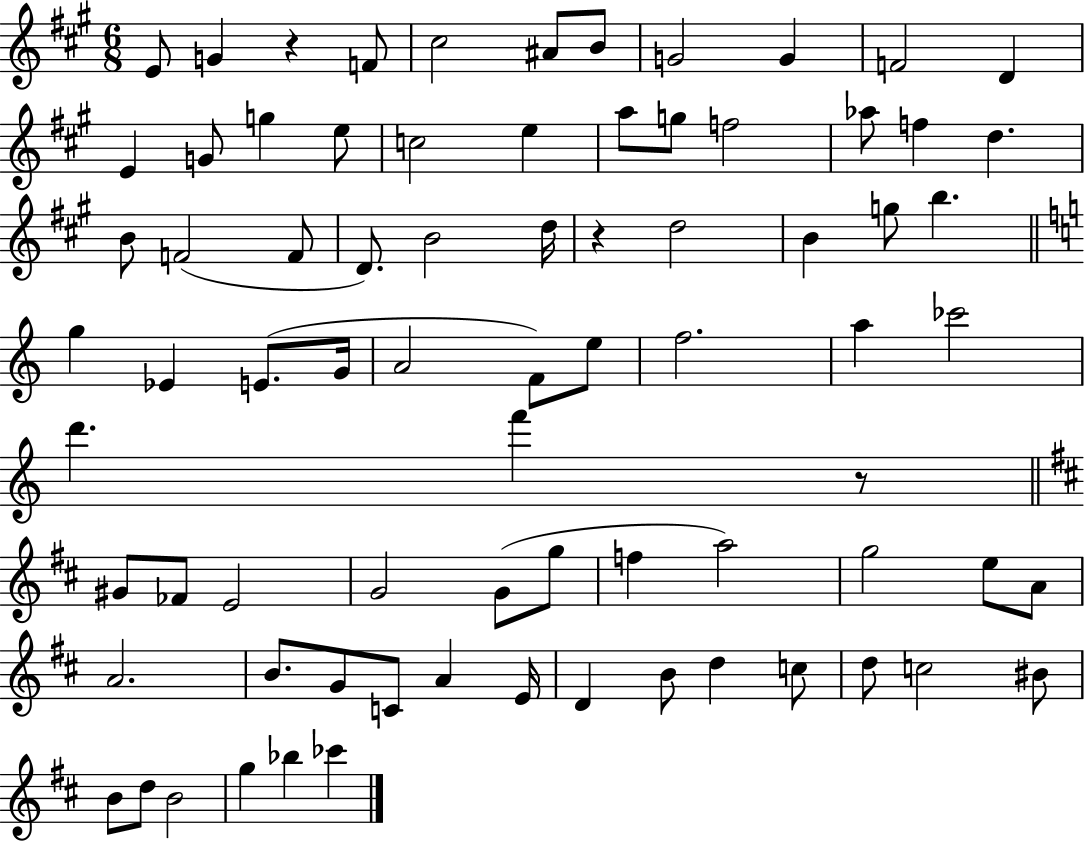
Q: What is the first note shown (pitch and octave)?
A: E4